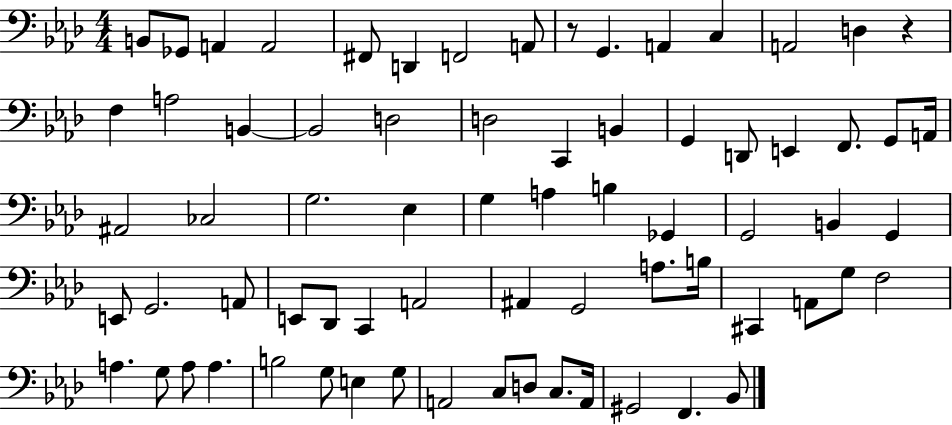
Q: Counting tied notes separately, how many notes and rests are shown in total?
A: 71